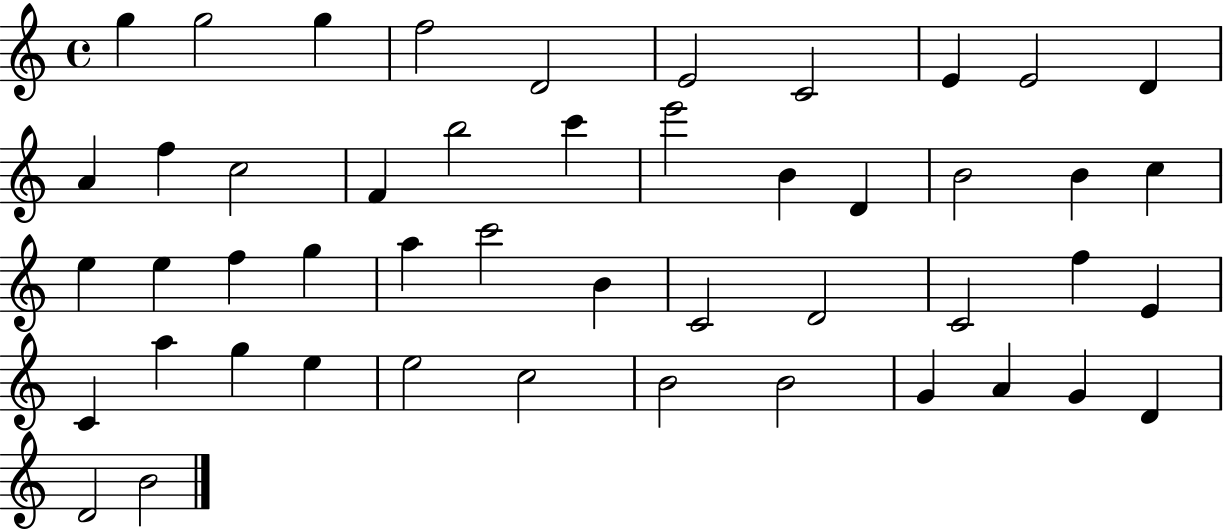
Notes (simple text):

G5/q G5/h G5/q F5/h D4/h E4/h C4/h E4/q E4/h D4/q A4/q F5/q C5/h F4/q B5/h C6/q E6/h B4/q D4/q B4/h B4/q C5/q E5/q E5/q F5/q G5/q A5/q C6/h B4/q C4/h D4/h C4/h F5/q E4/q C4/q A5/q G5/q E5/q E5/h C5/h B4/h B4/h G4/q A4/q G4/q D4/q D4/h B4/h